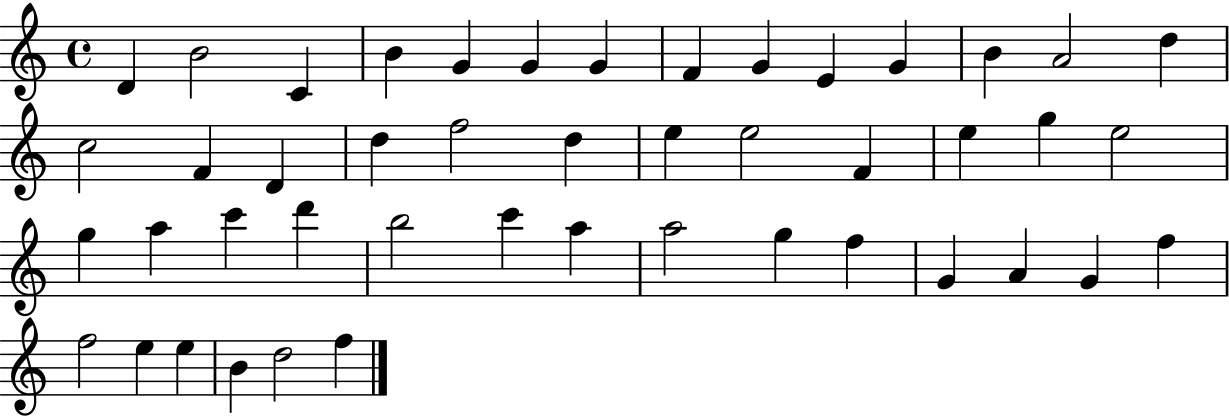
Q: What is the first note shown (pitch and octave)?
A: D4